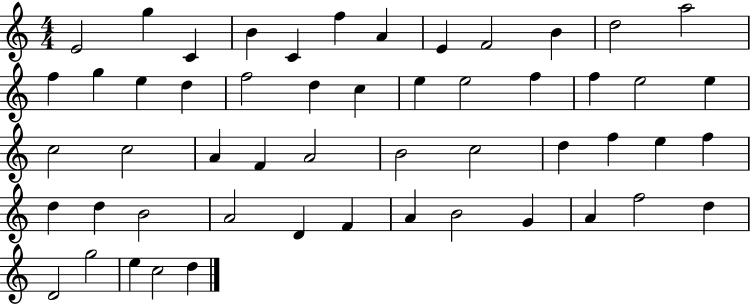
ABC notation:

X:1
T:
M:4/4
L:1/8
K:C
E4 g2 C2 | B2 C2 f2 A2 | E2 F4 B2 | d4 a4 |
f2 g2 e2 d2 | f4 d2 c2 | e2 e4 f2 | f2 e4 e2 |
c4 c4 | A2 F2 A4 | B4 c4 | d2 f2 e2 f2 |
d2 d2 B4 | A4 D2 F2 | A2 B4 G2 | A2 f4 d2 |
D4 g4 | e2 c4 d2 |]